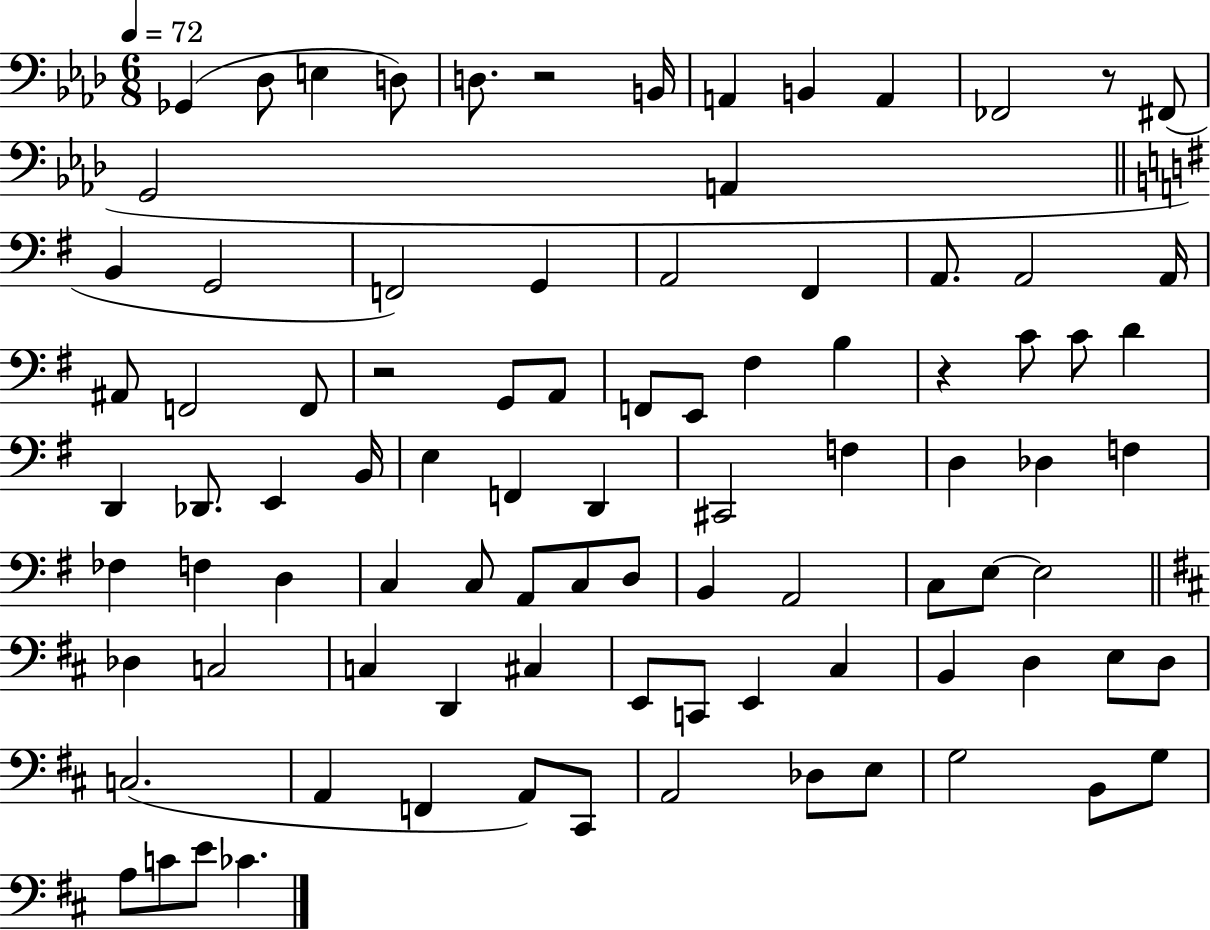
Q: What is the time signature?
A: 6/8